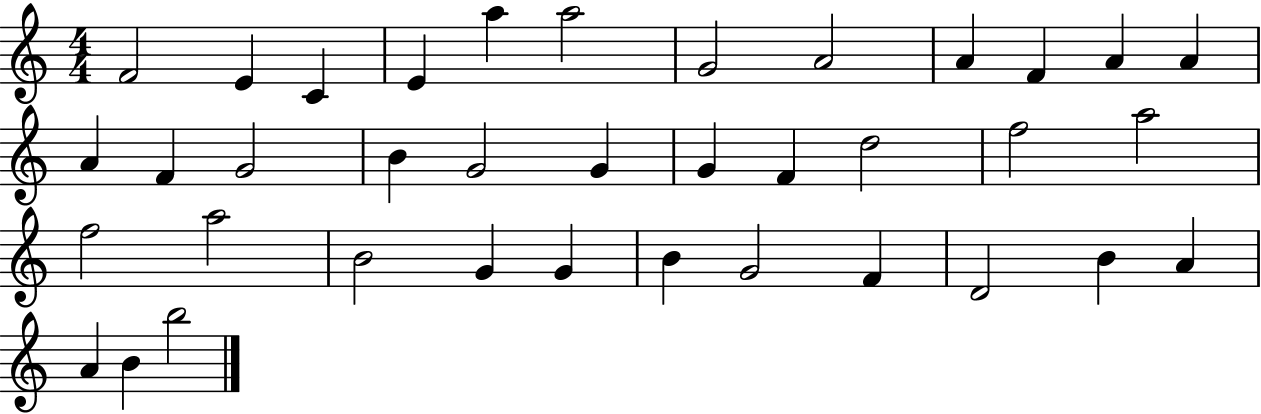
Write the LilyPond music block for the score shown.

{
  \clef treble
  \numericTimeSignature
  \time 4/4
  \key c \major
  f'2 e'4 c'4 | e'4 a''4 a''2 | g'2 a'2 | a'4 f'4 a'4 a'4 | \break a'4 f'4 g'2 | b'4 g'2 g'4 | g'4 f'4 d''2 | f''2 a''2 | \break f''2 a''2 | b'2 g'4 g'4 | b'4 g'2 f'4 | d'2 b'4 a'4 | \break a'4 b'4 b''2 | \bar "|."
}